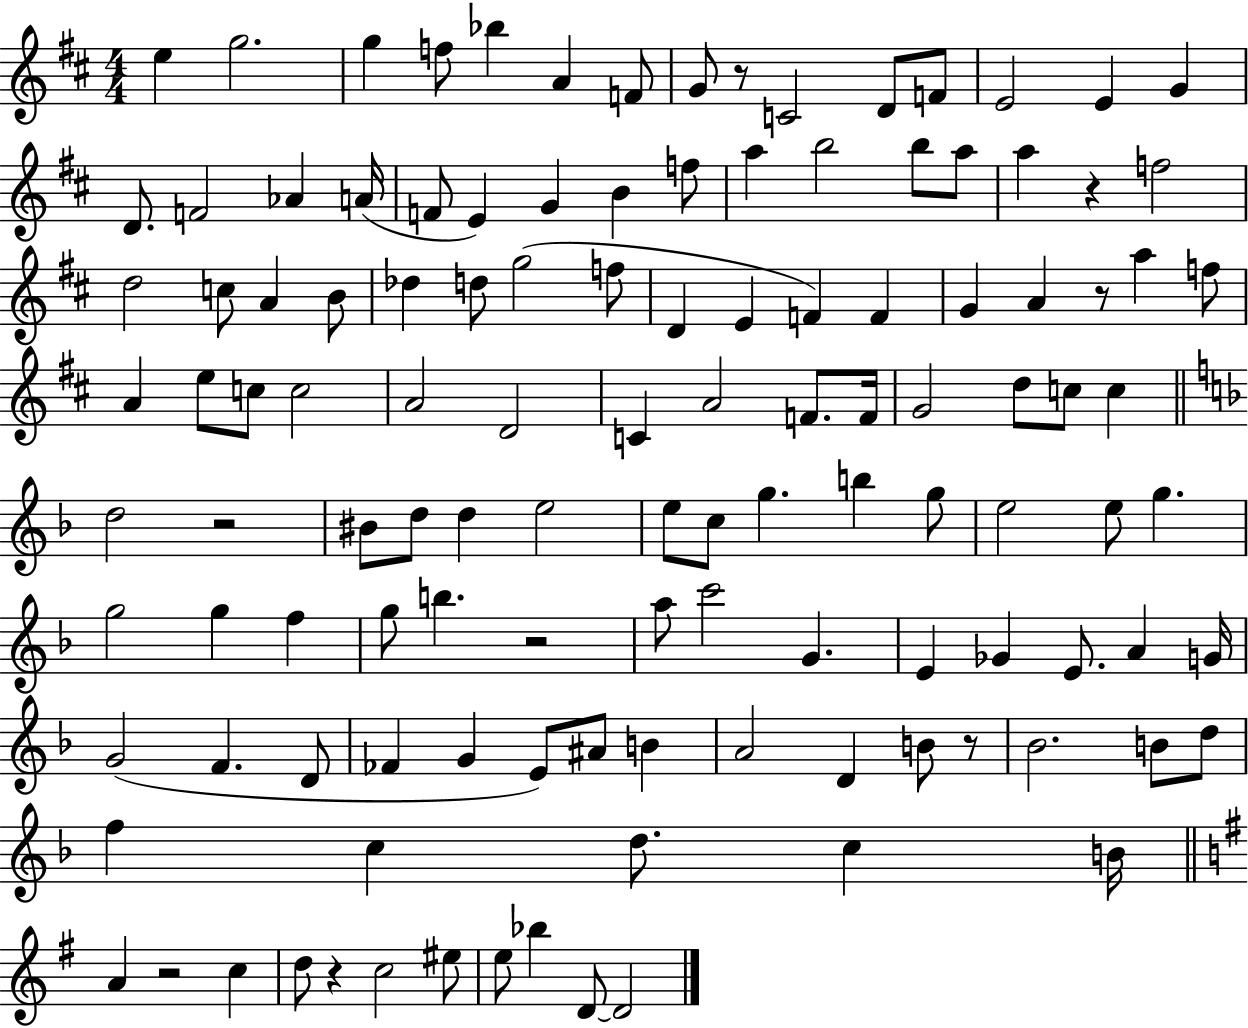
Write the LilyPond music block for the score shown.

{
  \clef treble
  \numericTimeSignature
  \time 4/4
  \key d \major
  e''4 g''2. | g''4 f''8 bes''4 a'4 f'8 | g'8 r8 c'2 d'8 f'8 | e'2 e'4 g'4 | \break d'8. f'2 aes'4 a'16( | f'8 e'4) g'4 b'4 f''8 | a''4 b''2 b''8 a''8 | a''4 r4 f''2 | \break d''2 c''8 a'4 b'8 | des''4 d''8 g''2( f''8 | d'4 e'4 f'4) f'4 | g'4 a'4 r8 a''4 f''8 | \break a'4 e''8 c''8 c''2 | a'2 d'2 | c'4 a'2 f'8. f'16 | g'2 d''8 c''8 c''4 | \break \bar "||" \break \key f \major d''2 r2 | bis'8 d''8 d''4 e''2 | e''8 c''8 g''4. b''4 g''8 | e''2 e''8 g''4. | \break g''2 g''4 f''4 | g''8 b''4. r2 | a''8 c'''2 g'4. | e'4 ges'4 e'8. a'4 g'16 | \break g'2( f'4. d'8 | fes'4 g'4 e'8) ais'8 b'4 | a'2 d'4 b'8 r8 | bes'2. b'8 d''8 | \break f''4 c''4 d''8. c''4 b'16 | \bar "||" \break \key g \major a'4 r2 c''4 | d''8 r4 c''2 eis''8 | e''8 bes''4 d'8~ d'2 | \bar "|."
}